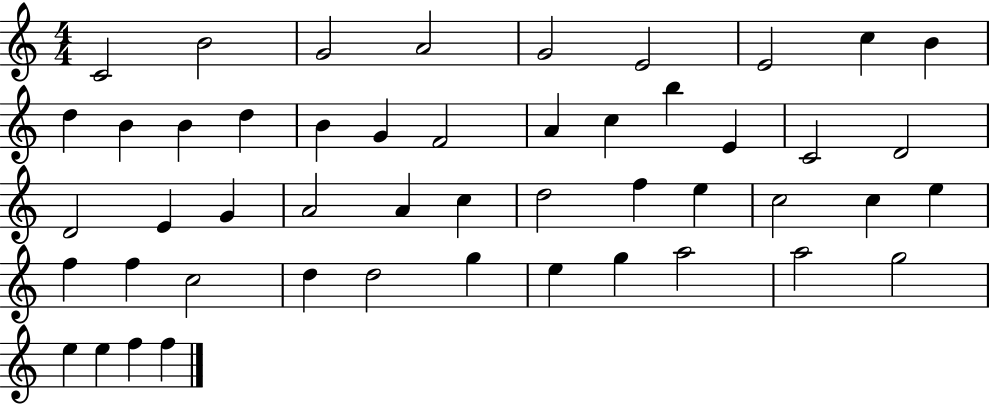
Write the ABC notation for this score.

X:1
T:
M:4/4
L:1/8
K:C
C4 B4 | G4 A4 | G4 E4 | E4 c2 B2 |
d2 B2 B2 d2 | B2 G2 F4 | A2 c2 b2 E2 | C4 D4 |
D4 E2 G2 | A4 A2 c2 | d4 f2 e2 | c4 c2 e2 |
f2 f2 c4 | d2 d4 g2 | e2 g2 a4 | a4 g4 |
e2 e2 f2 f2 |]